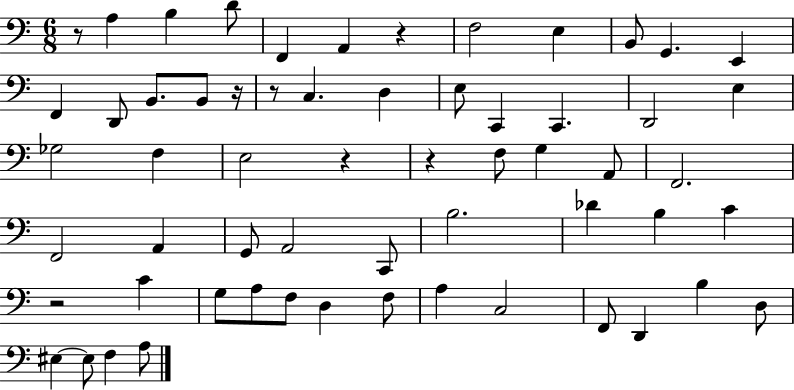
X:1
T:
M:6/8
L:1/8
K:C clef=bass
z A,2 B,2 D | F,,2 A,,2 z2 | F,4 E,2 | B,, G,,3 E,,2 |
F,,2 D,, B,,3/2 B,, z/2 | z C,3 D,2 | E, C,,2 C,,3 | D,,4 E,2 |
_G,4 F,2 | E,4 z2 | z2 F, G,2 A,, | F,,6 |
F,,4 A,,2 | G,, A,,4 C,, | B,6 | _D2 B,2 C2 |
z4 C2 | G, A, F, D,2 F, | A,2 C,4 | F,, D,,2 B,2 D, |
^E,2- ^E, F,2 A, |]